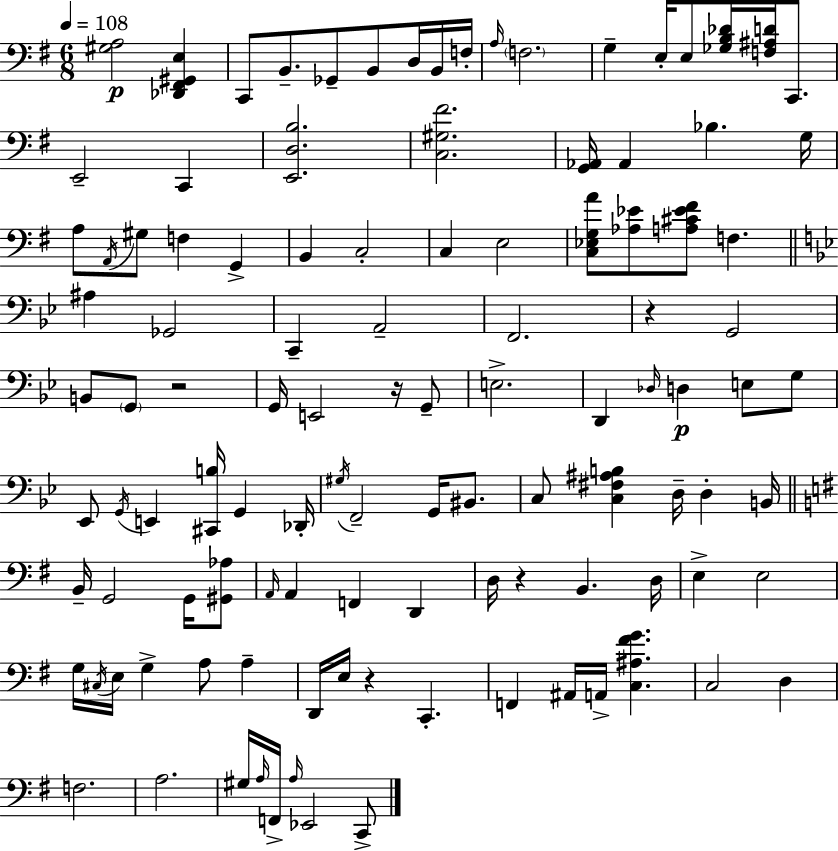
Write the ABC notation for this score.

X:1
T:
M:6/8
L:1/8
Q:1/4=108
K:Em clef=bass
!p![^G,A,]4 [_D,,F,,^G,,E,]2 | C,, !tenuto!B,,3/2 !tenuto!_G,, B,, D,/2 B,,/2 .=F,/2 | {A,/2} =F,6 | !tenuto!G,2 .E,/2 E, [_G,B,_D]/2 [=F,^A,=D]/2 C,,3/2 |
!tenuto!E,,4 C,,2 | [E,,D,B,]6 | [C,^G,F]6 | [G,,_A,,]/2 _A,,2 _B,3 G,/2 |
A, {/A,,/2} ^G, =F,2 !accent!=G,,2 | B,,2 .C,4 | C,2 E,4 | [C,_E,G,A] [_A,_E] [=A,^C_EF] =F,3 ||
K:Bb clef=bass
^A,2 _G,,4 | !tenuto!C,,2 !tenuto!A,,4 | F,,6 | z2 G,,4 |
=B,, G,, z4 | G,,/2 =E,,4 z/2 !tenuto!G,, | !accent!=E,6 | D,,2 {_D,/2} !p!=D,2 =E, G, |
E,, {/G,,/2} =E,,2 [^C,,=B,]/2 G,,2 ._D,,/2 | {/^G,/2} !tenuto!F,,4 =G,,/2 ^B,,3/2 | C, [C,^F,^A,=B,]2 !tenuto!D,/2 .D,2 =B,,/2 ||
K:G clef=bass
!tenuto!B,,/2 G,,4 G,,/2 [^G,,_A,] | {A,,/2} A,,2 =F,,2 D,,2 | D,/2 z2 B,,3 D,/2 | !accent!E,2 E,4 |
G,/2 {/^C,/2} E,/2 !accent!G,2 A, !tenuto!A,2 | D,,/2 E,/2 z2 .C,,3 | =F,,2 ^A,,/2 !accent!=A,,/2 [C,^A,^FG]3 | C,4 D,2 |
=F,6 | A,6 | ^G,/2 {A,/2} !accent!=F,,/2 {A,/2} _E,,4 !accent!C,, |]